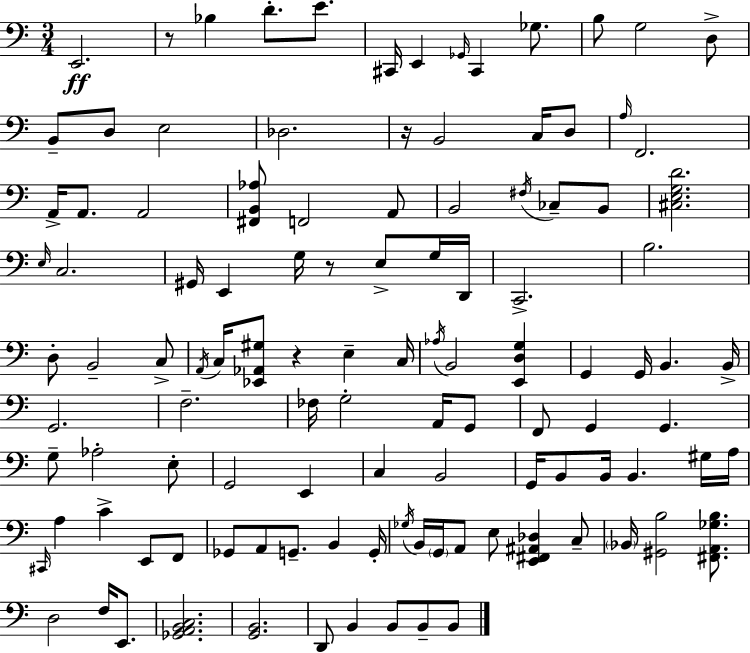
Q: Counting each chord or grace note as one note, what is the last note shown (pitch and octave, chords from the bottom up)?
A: B2